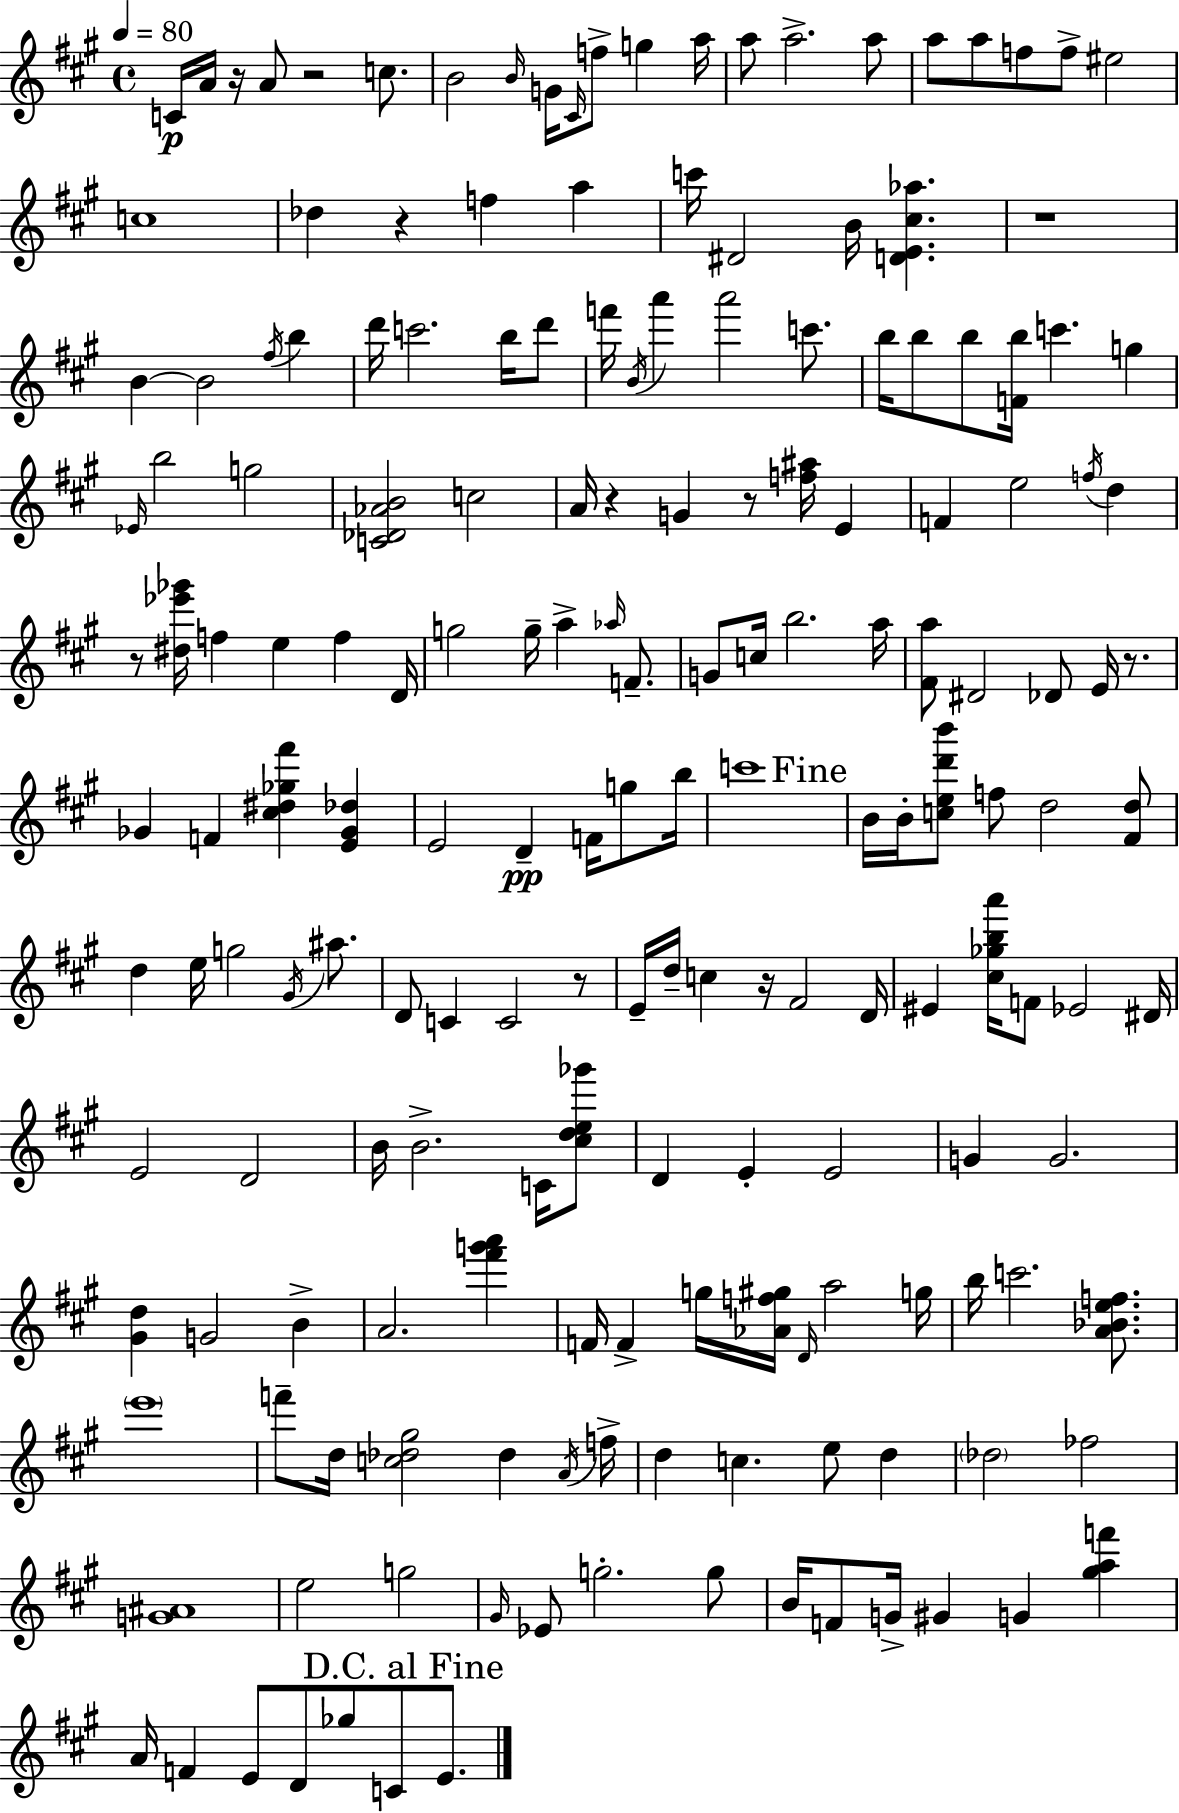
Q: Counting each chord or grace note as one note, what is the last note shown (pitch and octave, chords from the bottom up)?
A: E4